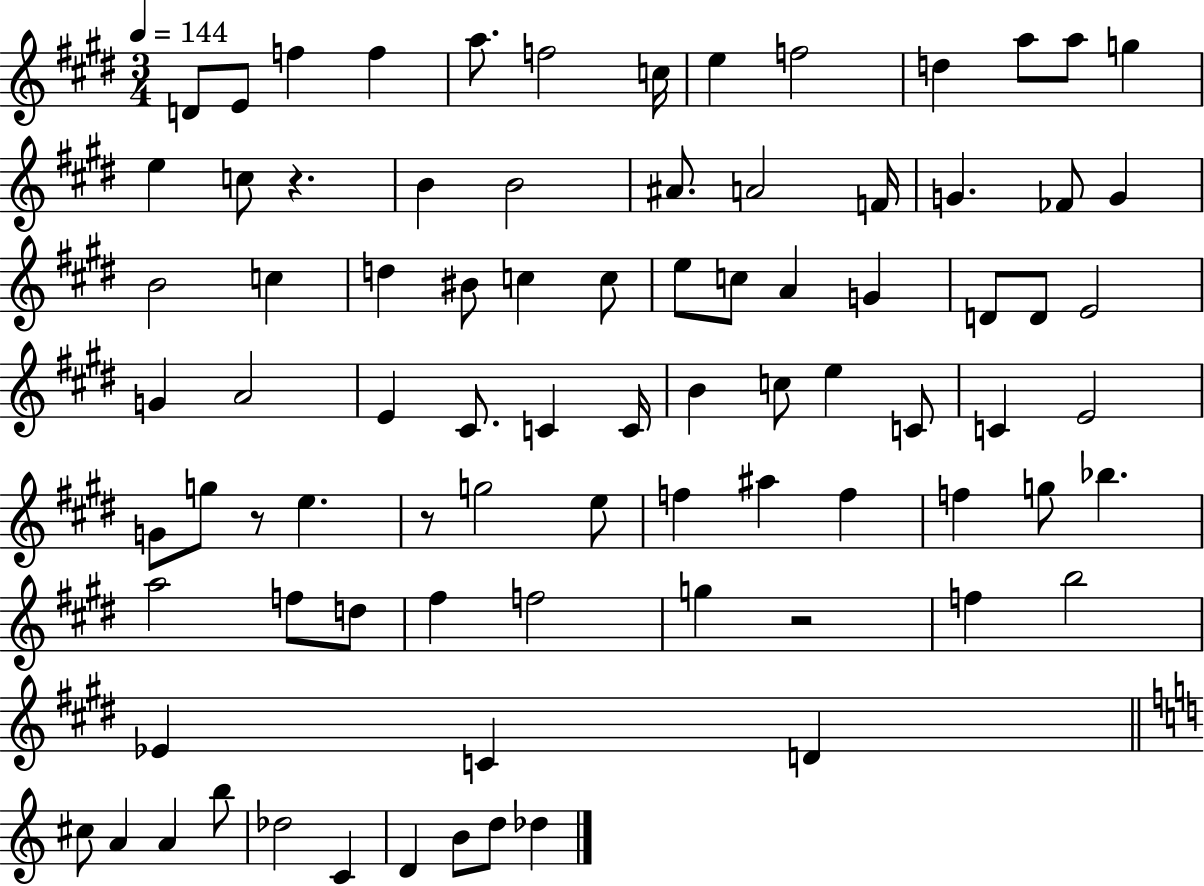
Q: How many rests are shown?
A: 4